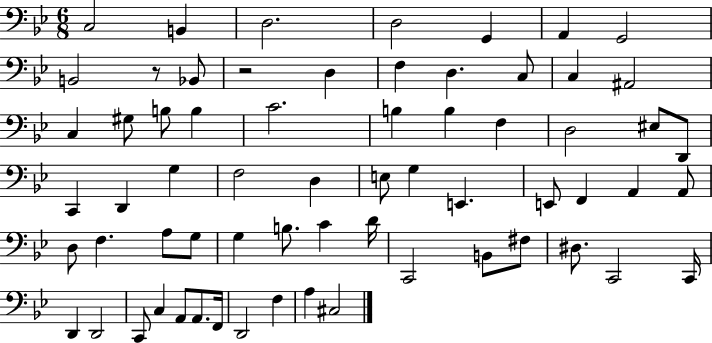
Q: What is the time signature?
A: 6/8